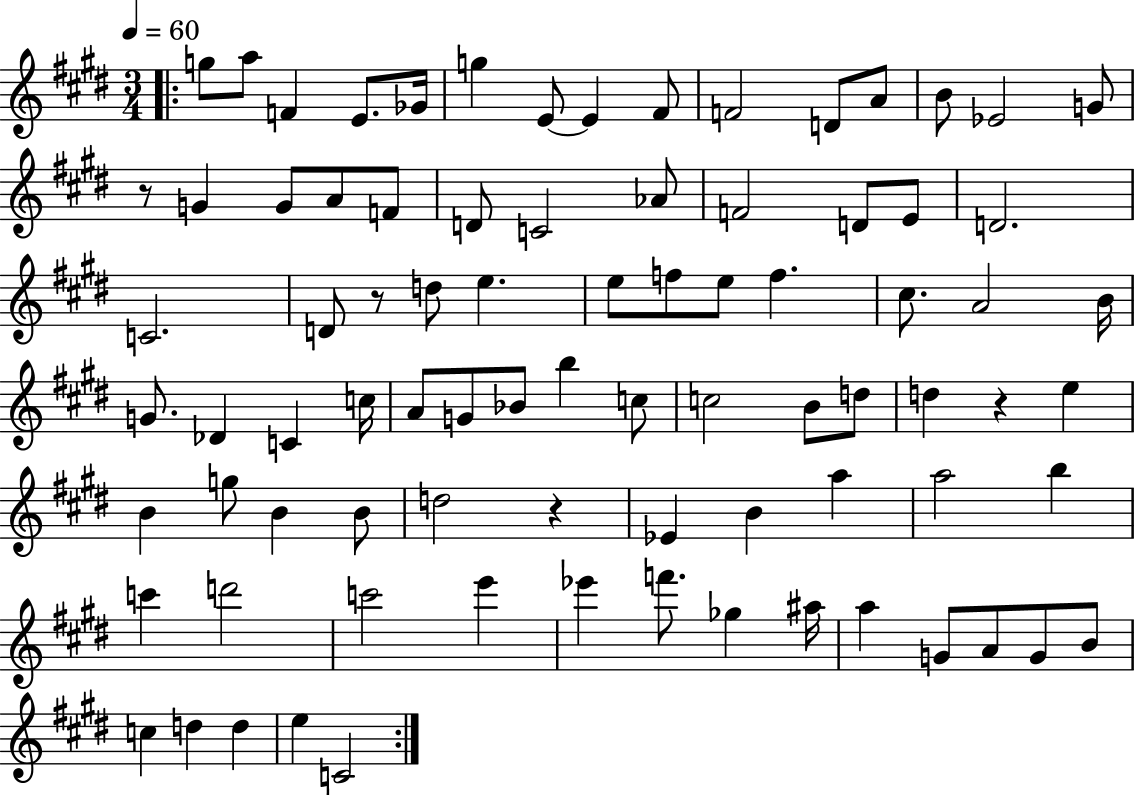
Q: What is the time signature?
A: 3/4